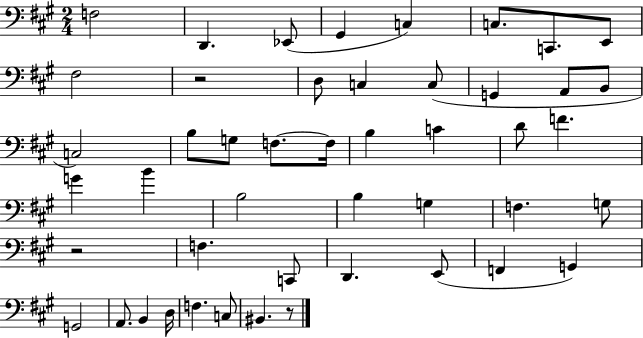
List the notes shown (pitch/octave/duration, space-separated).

F3/h D2/q. Eb2/e G#2/q C3/q C3/e. C2/e. E2/e F#3/h R/h D3/e C3/q C3/e G2/q A2/e B2/e C3/h B3/e G3/e F3/e. F3/s B3/q C4/q D4/e F4/q. G4/q B4/q B3/h B3/q G3/q F3/q. G3/e R/h F3/q. C2/e D2/q. E2/e F2/q G2/q G2/h A2/e. B2/q D3/s F3/q. C3/e B#2/q. R/e